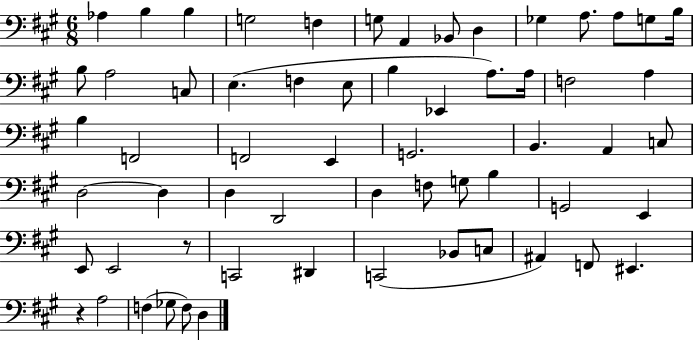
Ab3/q B3/q B3/q G3/h F3/q G3/e A2/q Bb2/e D3/q Gb3/q A3/e. A3/e G3/e B3/s B3/e A3/h C3/e E3/q. F3/q E3/e B3/q Eb2/q A3/e. A3/s F3/h A3/q B3/q F2/h F2/h E2/q G2/h. B2/q. A2/q C3/e D3/h D3/q D3/q D2/h D3/q F3/e G3/e B3/q G2/h E2/q E2/e E2/h R/e C2/h D#2/q C2/h Bb2/e C3/e A#2/q F2/e E#2/q. R/q A3/h F3/q Gb3/e F3/e D3/q